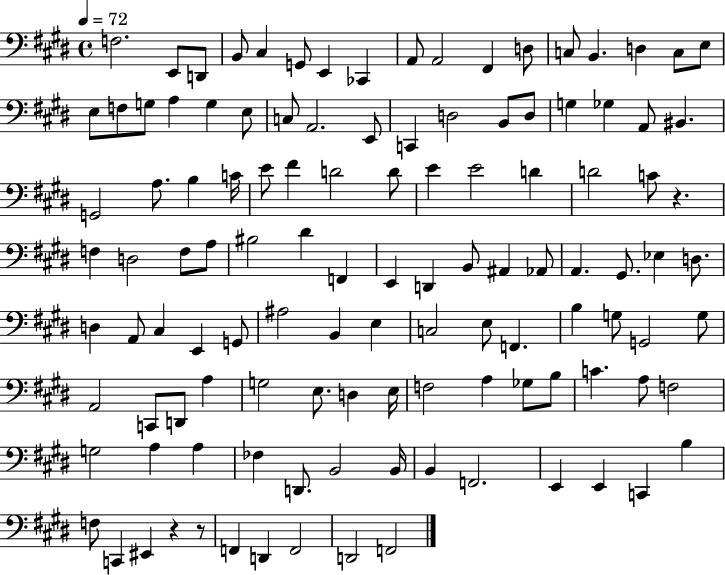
{
  \clef bass
  \time 4/4
  \defaultTimeSignature
  \key e \major
  \tempo 4 = 72
  f2. e,8 d,8 | b,8 cis4 g,8 e,4 ces,4 | a,8 a,2 fis,4 d8 | c8 b,4. d4 c8 e8 | \break e8 f8 g8 a4 g4 e8 | c8 a,2. e,8 | c,4 d2 b,8 d8 | g4 ges4 a,8 bis,4. | \break g,2 a8. b4 c'16 | e'8 fis'4 d'2 d'8 | e'4 e'2 d'4 | d'2 c'8 r4. | \break f4 d2 f8 a8 | bis2 dis'4 f,4 | e,4 d,4 b,8 ais,4 aes,8 | a,4. gis,8. ees4 d8. | \break d4 a,8 cis4 e,4 g,8 | ais2 b,4 e4 | c2 e8 f,4. | b4 g8 g,2 g8 | \break a,2 c,8 d,8 a4 | g2 e8. d4 e16 | f2 a4 ges8 b8 | c'4. a8 f2 | \break g2 a4 a4 | fes4 d,8. b,2 b,16 | b,4 f,2. | e,4 e,4 c,4 b4 | \break f8 c,4 eis,4 r4 r8 | f,4 d,4 f,2 | d,2 f,2 | \bar "|."
}